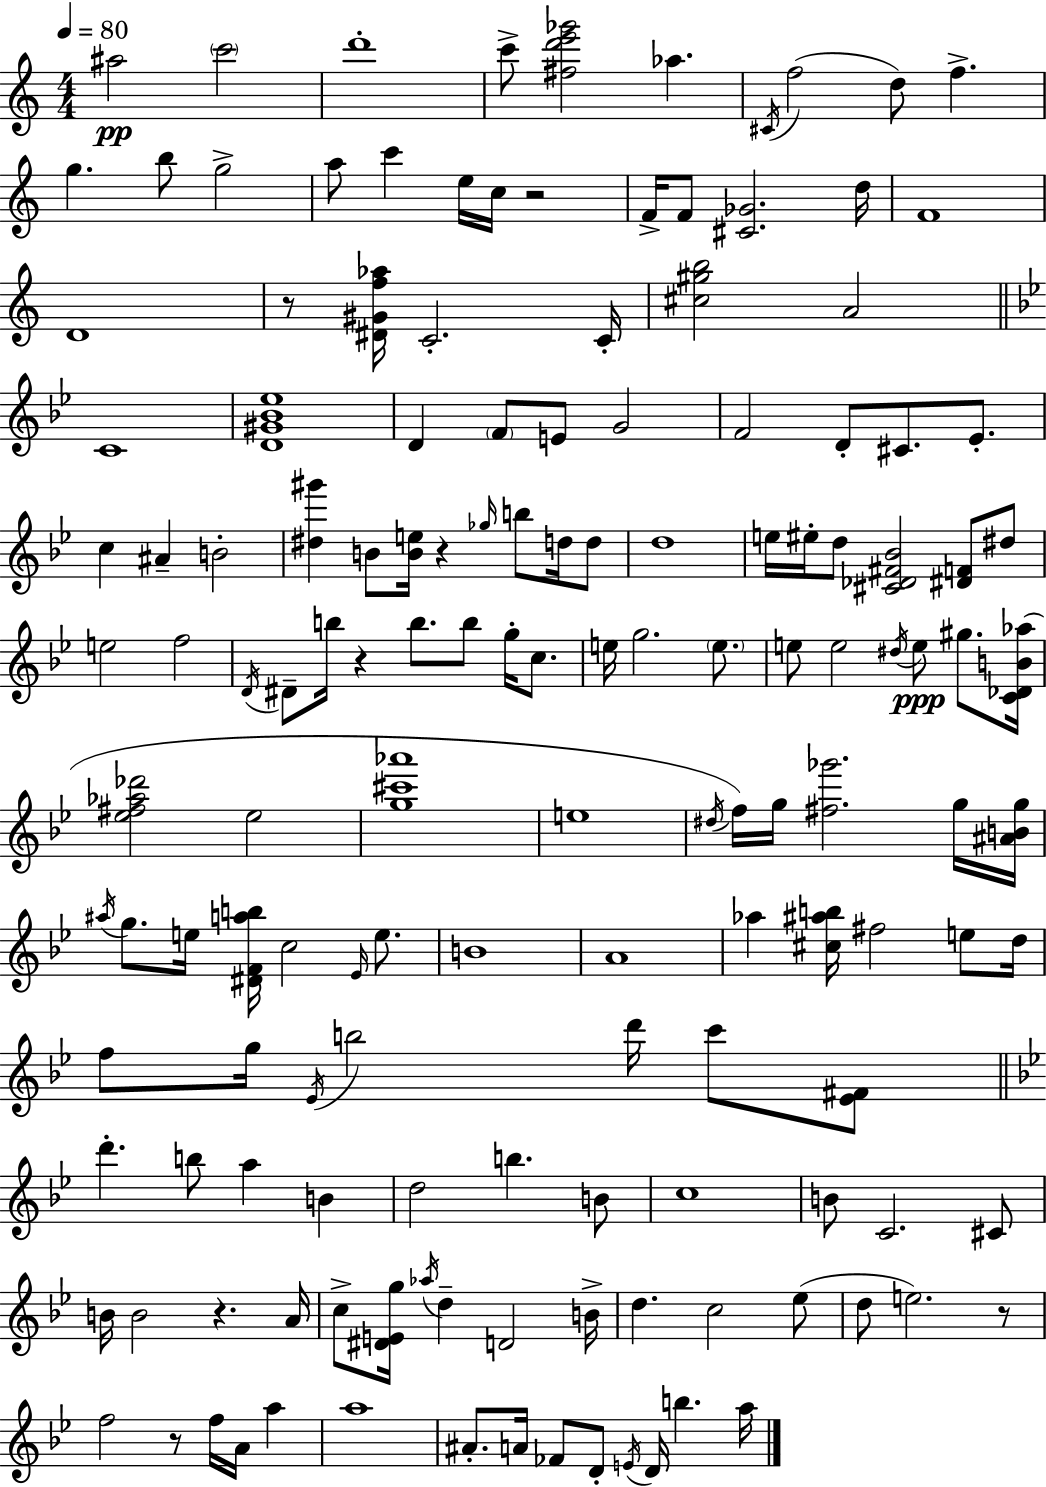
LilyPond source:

{
  \clef treble
  \numericTimeSignature
  \time 4/4
  \key a \minor
  \tempo 4 = 80
  ais''2\pp \parenthesize c'''2 | d'''1-. | c'''8-> <fis'' d''' e''' ges'''>2 aes''4. | \acciaccatura { cis'16 }( f''2 d''8) f''4.-> | \break g''4. b''8 g''2-> | a''8 c'''4 e''16 c''16 r2 | f'16-> f'8 <cis' ges'>2. d''16 | f'1 | \break d'1 | r8 <dis' gis' f'' aes''>16 c'2.-. c'16-. | <cis'' gis'' b''>2 a'2 | \bar "||" \break \key g \minor c'1 | <d' gis' bes' ees''>1 | d'4 \parenthesize f'8 e'8 g'2 | f'2 d'8-. cis'8. ees'8.-. | \break c''4 ais'4-- b'2-. | <dis'' gis'''>4 b'8 <b' e''>16 r4 \grace { ges''16 } b''8 d''16 d''8 | d''1 | e''16 eis''16-. d''8 <cis' des' fis' bes'>2 <dis' f'>8 dis''8 | \break e''2 f''2 | \acciaccatura { d'16 } dis'8-- b''16 r4 b''8. b''8 g''16-. c''8. | e''16 g''2. \parenthesize e''8. | e''8 e''2 \acciaccatura { dis''16 } e''8\ppp gis''8. <c' des' b' aes''>16( | \break <ees'' fis'' aes'' des'''>2 ees''2 | <g'' cis''' aes'''>1 | e''1 | \acciaccatura { dis''16 }) f''16 g''16 <fis'' ges'''>2. g''16 <ais' b' g''>16 | \break \acciaccatura { ais''16 } g''8. e''16 <dis' f' a'' b''>16 c''2 \grace { ees'16 } e''8. | b'1 | a'1 | aes''4 <cis'' ais'' b''>16 fis''2 e''8 d''16 | \break f''8 g''16 \acciaccatura { ees'16 } b''2 d'''16 c'''8 <ees' fis'>8 | \bar "||" \break \key bes \major d'''4.-. b''8 a''4 b'4 | d''2 b''4. b'8 | c''1 | b'8 c'2. cis'8 | \break b'16 b'2 r4. a'16 | c''8-> <dis' e' g''>16 \acciaccatura { aes''16 } d''4-- d'2 b'16-> | d''4. c''2 ees''8( | d''8 e''2.) r8 | \break f''2 r8 f''16 a'16 a''4 | a''1 | ais'8.-. a'16 fes'8 d'8-. \acciaccatura { e'16 } d'16 b''4. a''16 | \bar "|."
}